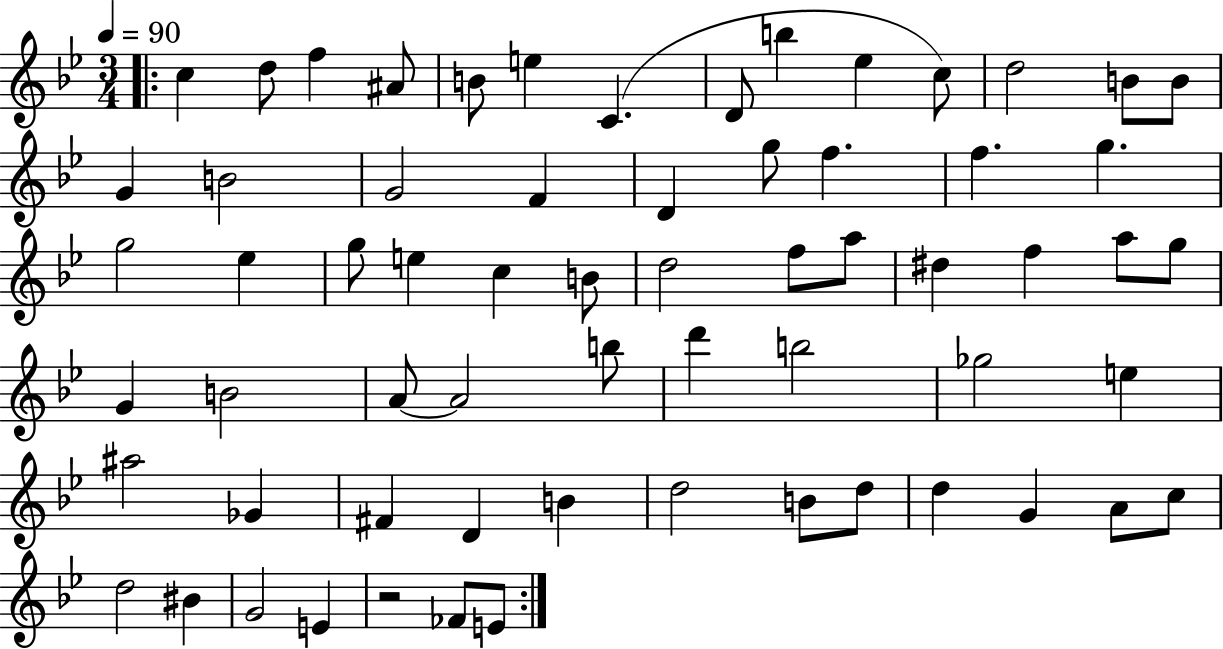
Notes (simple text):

C5/q D5/e F5/q A#4/e B4/e E5/q C4/q. D4/e B5/q Eb5/q C5/e D5/h B4/e B4/e G4/q B4/h G4/h F4/q D4/q G5/e F5/q. F5/q. G5/q. G5/h Eb5/q G5/e E5/q C5/q B4/e D5/h F5/e A5/e D#5/q F5/q A5/e G5/e G4/q B4/h A4/e A4/h B5/e D6/q B5/h Gb5/h E5/q A#5/h Gb4/q F#4/q D4/q B4/q D5/h B4/e D5/e D5/q G4/q A4/e C5/e D5/h B#4/q G4/h E4/q R/h Fb4/e E4/e